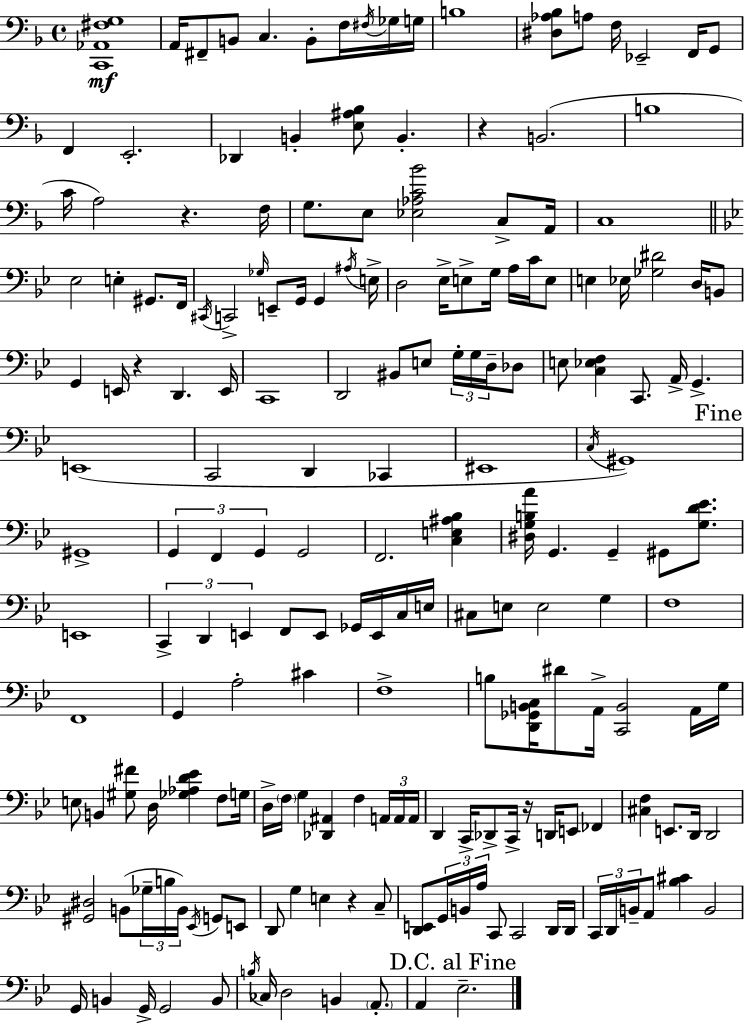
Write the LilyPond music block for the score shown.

{
  \clef bass
  \time 4/4
  \defaultTimeSignature
  \key d \minor
  <c, aes, fis g>1\mf | a,16 fis,8-- b,8 c4. b,8-. f16 \acciaccatura { fis16 } ges16 g16 | b1 | <dis aes bes>8 a8 f16 ees,2-- f,16 g,8 | \break f,4 e,2.-. | des,4 b,4-. <e ais bes>8 b,4.-. | r4 b,2.( | b1 | \break c'16 a2) r4. f16 | g8. e8 <ees aes c' bes'>2 c8-> a,16 | c1 | \bar "||" \break \key bes \major ees2 e4-. gis,8. f,16 | \acciaccatura { cis,16 } c,2-> \grace { ges16 } e,8-- g,16 g,4 \acciaccatura { ais16 } e16-> | d2 ees16-> e8-> g16 a16 c'16 e8 | e4 ees16 <ges dis'>2 d16 b,8 | \break g,4 e,16 r4 d,4. e,16 | c,1 | d,2 bis,8 e8 \tuplet 3/2 { g16-. g16 d16-- } des8 | e8 <c ees f>4 c,8. a,16-> g,4.-> | \break e,1( | c,2 d,4 ces,4 | eis,1 | \acciaccatura { c16 }) gis,1 | \break \once \override Score.RehearsalMark.break-visibility = #begin-of-line-invisible \once \override Score.RehearsalMark.self-alignment-X = #RIGHT \mark "Fine" gis,1-> | \tuplet 3/2 { g,4 f,4 g,4 } g,2 | f,2. <c e ais bes>4 | <dis g b a'>16 g,4. g,4-- gis,8 <g d' ees'>8. | \break e,1 | \tuplet 3/2 { c,4-> d,4 e,4 } f,8 e,8 ges,16 e,16 c16 e16 | cis8 e8 e2 g4 | f1 | \break f,1 | g,4 a2-. cis'4 | f1-> | b8 <d, ges, b, c>16 dis'8 a,16-> <c, b,>2 a,16 g16 | \break e8 b,4 <gis fis'>8 d16 <ges aes d' ees'>4 f8 g16 | d16-> \parenthesize f16 g4 <des, ais,>4 f4 \tuplet 3/2 { a,16 a,16 a,16 } | d,4 c,16-> des,8-> c,16-> r16 d,16 e,8 fes,4 | <cis f>4 e,8. d,16 d,2 | \break <gis, dis>2 b,8( \tuplet 3/2 { ges16-- b16 b,16) } \acciaccatura { ees,16 } g,8 e,8 | d,8 g4 e4 r4 c8-- | <d, e,>8 \tuplet 3/2 { g,16 b,16 a16 } c,8 c,2 d,16 d,16 | \tuplet 3/2 { c,16 d,16 b,16-- } a,8 <bes cis'>4 b,2 | \break g,16 b,4 g,16-> g,2 b,8 | \acciaccatura { b16 } ces16 d2 b,4 \parenthesize a,8.-. | a,4 ees2.-- | \once \override Score.RehearsalMark.break-visibility = #begin-of-line-invisible \once \override Score.RehearsalMark.self-alignment-X = #RIGHT \mark "D.C. al Fine" \bar "|."
}